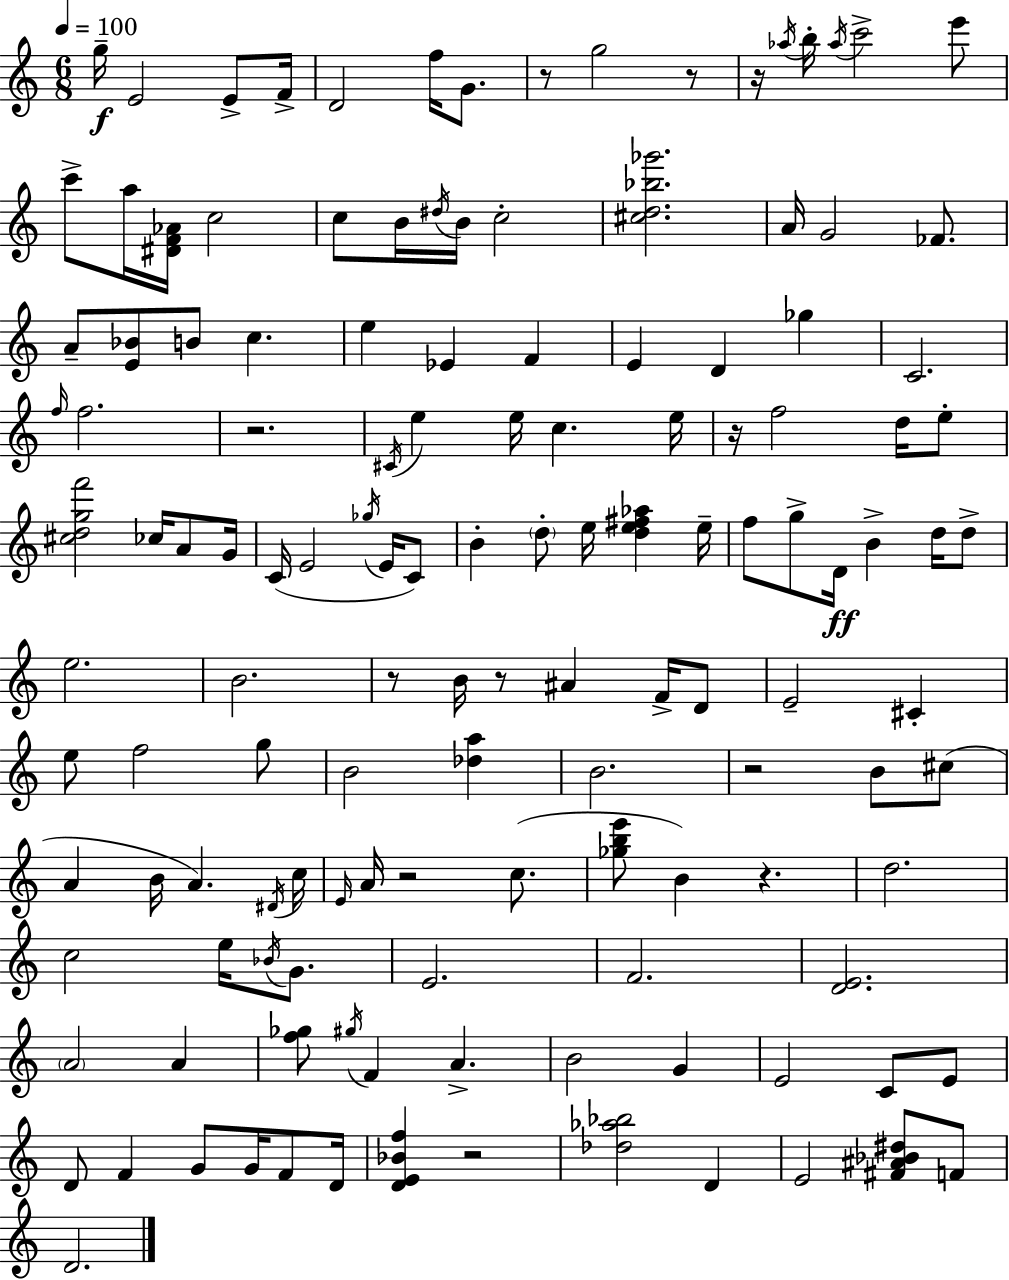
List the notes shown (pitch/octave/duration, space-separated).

G5/s E4/h E4/e F4/s D4/h F5/s G4/e. R/e G5/h R/e R/s {Ab5/s} B5/s {Ab5/s} C6/h E6/e C6/e A5/s [D#4,F4,Ab4]/s C5/h C5/e B4/s {D#5/s} B4/s C5/h [C#5,D5,Bb5,Gb6]/h. A4/s G4/h Fb4/e. A4/e [E4,Bb4]/e B4/e C5/q. E5/q Eb4/q F4/q E4/q D4/q Gb5/q C4/h. {F5/s} F5/h. R/h. {C#4/s} E5/q E5/s C5/q. E5/s R/s F5/h D5/s E5/e [C#5,D5,G5,F6]/h Cb5/s A4/e G4/s C4/s E4/h {Gb5/s} E4/s C4/e B4/q D5/e E5/s [D5,E5,F#5,Ab5]/q E5/s F5/e G5/e D4/s B4/q D5/s D5/e E5/h. B4/h. R/e B4/s R/e A#4/q F4/s D4/e E4/h C#4/q E5/e F5/h G5/e B4/h [Db5,A5]/q B4/h. R/h B4/e C#5/e A4/q B4/s A4/q. {D#4/s} C5/s {E4/s} A4/s R/h C5/e. [Gb5,B5,E6]/e B4/q R/q. D5/h. C5/h E5/s {Bb4/s} G4/e. E4/h. F4/h. [D4,E4]/h. A4/h A4/q [F5,Gb5]/e {G#5/s} F4/q A4/q. B4/h G4/q E4/h C4/e E4/e D4/e F4/q G4/e G4/s F4/e D4/s [D4,E4,Bb4,F5]/q R/h [Db5,Ab5,Bb5]/h D4/q E4/h [F#4,A#4,Bb4,D#5]/e F4/e D4/h.